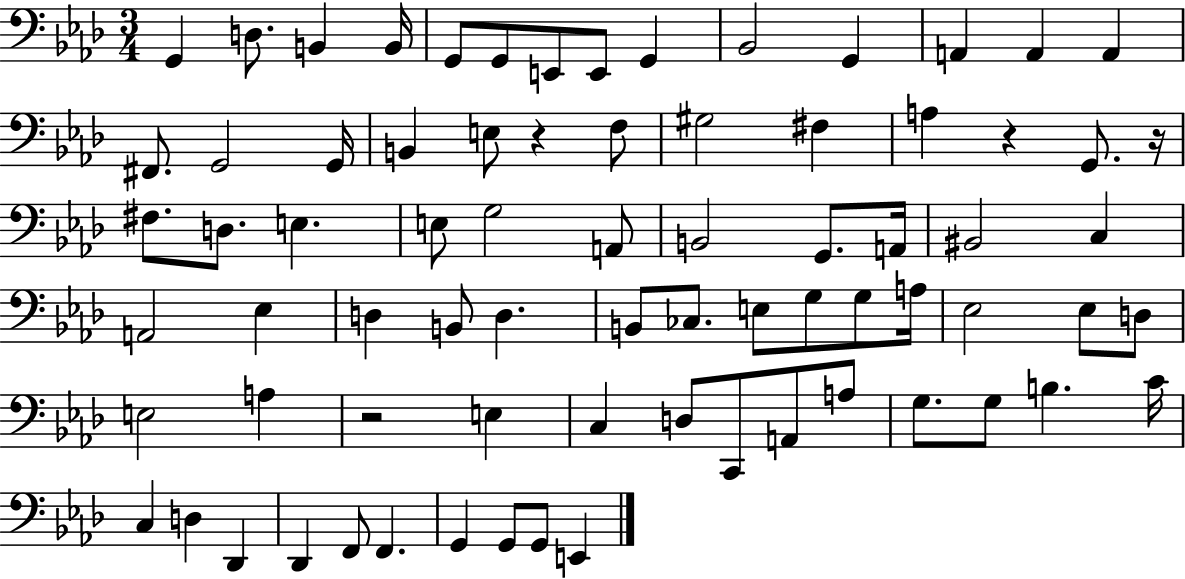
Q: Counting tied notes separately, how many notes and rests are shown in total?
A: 75